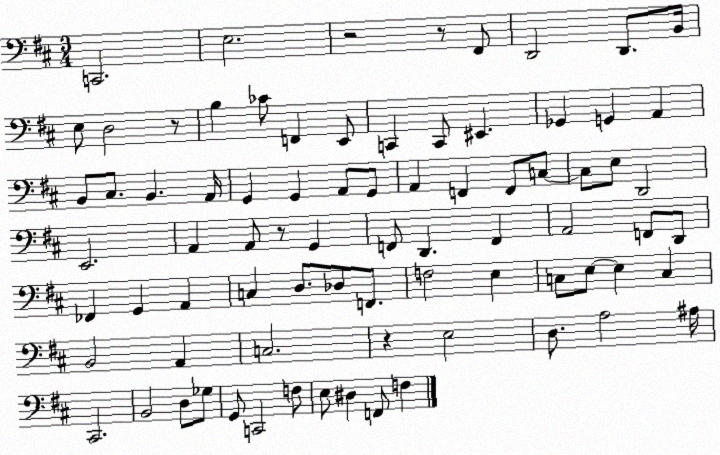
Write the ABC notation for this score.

X:1
T:
M:3/4
L:1/8
K:D clef=bass
=C,,6 | E,6 | z4 z F,, | D,,4 D,,3/2 B,,/2 |
E, D,4 z | B,2 _C =F,,2 E,, | =C,,2 =C,, ^E,,3 | _G,,2 =G,,2 A,,2 |
B,, C,3/2 B,,3 A,,/2 | G,,2 G,,2 A,, G,, | A,,2 =F,,2 =F,, =C,- | =C, E, D,,4 |
E,,6 | A,,2 A,, z G,,2 | =F,, D,,3 =F,,2 | A,,4 =F,, D,, |
_F,,2 G,,2 A,,2 | =C,2 D,3/2 _D, =F,,3/2 | =F,4 E,2 | =C, E,- E,2 =C,2 |
B,,4 A,,2 | =C,6 | z2 E,4 | D,3/2 A,4 ^A,/2 |
C,,6 | B,,4 D, _G, | G,, =C,,4 =F, | E, ^D,2 =F,, =F,2 |]